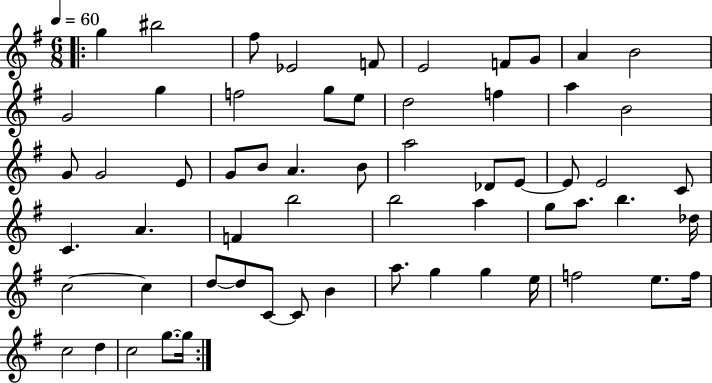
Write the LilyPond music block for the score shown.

{
  \clef treble
  \numericTimeSignature
  \time 6/8
  \key g \major
  \tempo 4 = 60
  \repeat volta 2 { \bar ".|:" g''4 bis''2 | fis''8 ees'2 f'8 | e'2 f'8 g'8 | a'4 b'2 | \break g'2 g''4 | f''2 g''8 e''8 | d''2 f''4 | a''4 b'2 | \break g'8 g'2 e'8 | g'8 b'8 a'4. b'8 | a''2 des'8 e'8~ | e'8 e'2 c'8 | \break c'4. a'4. | f'4 b''2 | b''2 a''4 | g''8 a''8. b''4. des''16 | \break c''2~ c''4 | d''8~ d''8 c'8~ c'8 b'4 | a''8. g''4 g''4 e''16 | f''2 e''8. f''16 | \break c''2 d''4 | c''2 g''8.~ g''16 | }
}